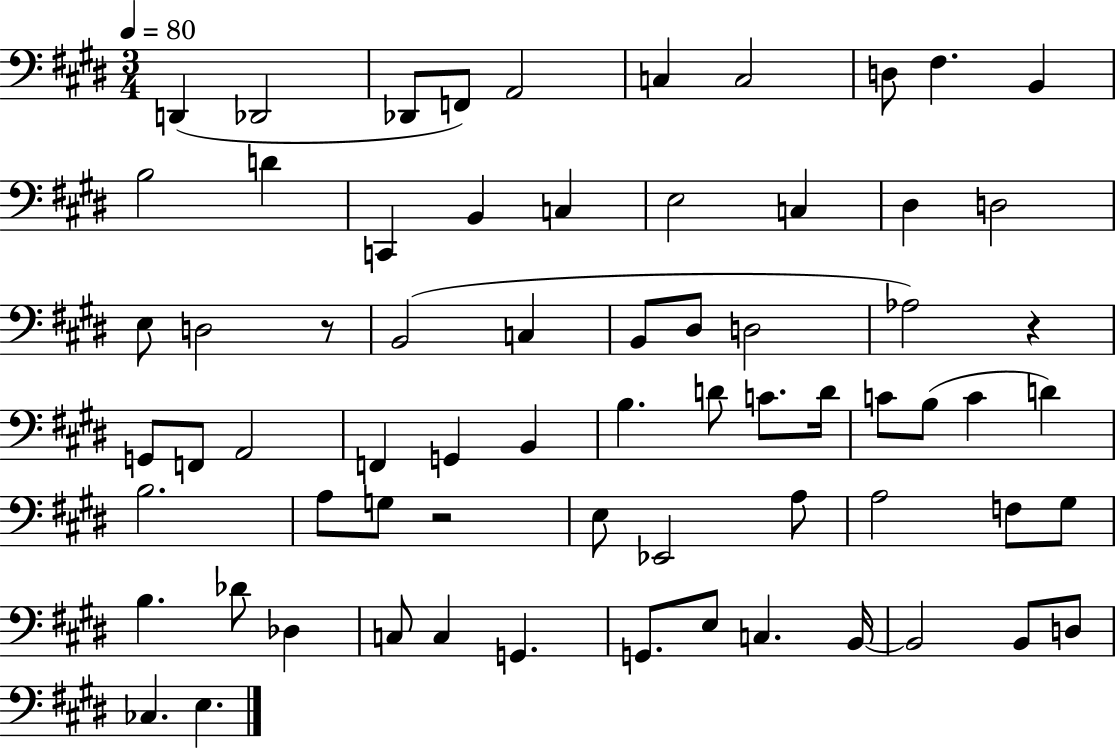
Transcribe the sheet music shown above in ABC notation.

X:1
T:
M:3/4
L:1/8
Q:1/4=80
K:E clef=bass
(=D,,2 _D,,4 | _D,, =F,,) A,,4 | =C,2 =C,4 | =D, F,3 B,,2 |
B,4 =D2 | =C,,2 B,,2 =C,2 | E,4 =C,2 | D,2 =D,4 |
E, =D,4 z | (B,,4 =C,2 | B,, D, =D,4 | _A,4) z2 |
=G,, =F,, A,,4 | =F,,2 =G,,2 B,,2 | B,3 =D =C3/2 =D/2 | =C (B, =C2 =D2) |
B,6 | A, =G, z4 | E, _E,,4 A, | A,4 =F, G, |
B,3 _D _D,2 | =C, =C,2 =G,,3 | =G,,3/2 E, =C,3 B,,/2- | B,,4 B,, =D, |
_C,3 E,3 |]